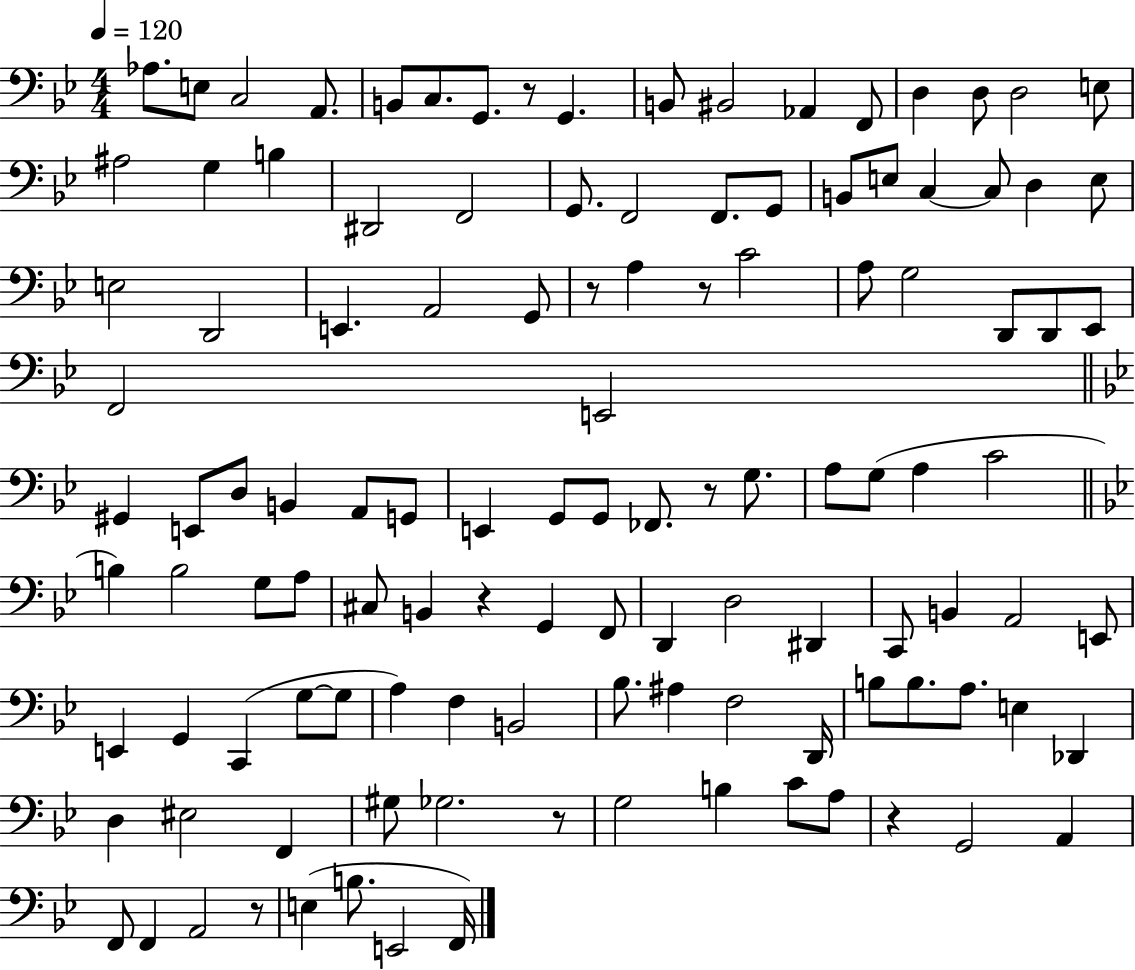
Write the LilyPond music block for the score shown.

{
  \clef bass
  \numericTimeSignature
  \time 4/4
  \key bes \major
  \tempo 4 = 120
  aes8. e8 c2 a,8. | b,8 c8. g,8. r8 g,4. | b,8 bis,2 aes,4 f,8 | d4 d8 d2 e8 | \break ais2 g4 b4 | dis,2 f,2 | g,8. f,2 f,8. g,8 | b,8 e8 c4~ c8 d4 e8 | \break e2 d,2 | e,4. a,2 g,8 | r8 a4 r8 c'2 | a8 g2 d,8 d,8 ees,8 | \break f,2 e,2 | \bar "||" \break \key bes \major gis,4 e,8 d8 b,4 a,8 g,8 | e,4 g,8 g,8 fes,8. r8 g8. | a8 g8( a4 c'2 | \bar "||" \break \key bes \major b4) b2 g8 a8 | cis8 b,4 r4 g,4 f,8 | d,4 d2 dis,4 | c,8 b,4 a,2 e,8 | \break e,4 g,4 c,4( g8~ g8 | a4) f4 b,2 | bes8. ais4 f2 d,16 | b8 b8. a8. e4 des,4 | \break d4 eis2 f,4 | gis8 ges2. r8 | g2 b4 c'8 a8 | r4 g,2 a,4 | \break f,8 f,4 a,2 r8 | e4( b8. e,2 f,16) | \bar "|."
}